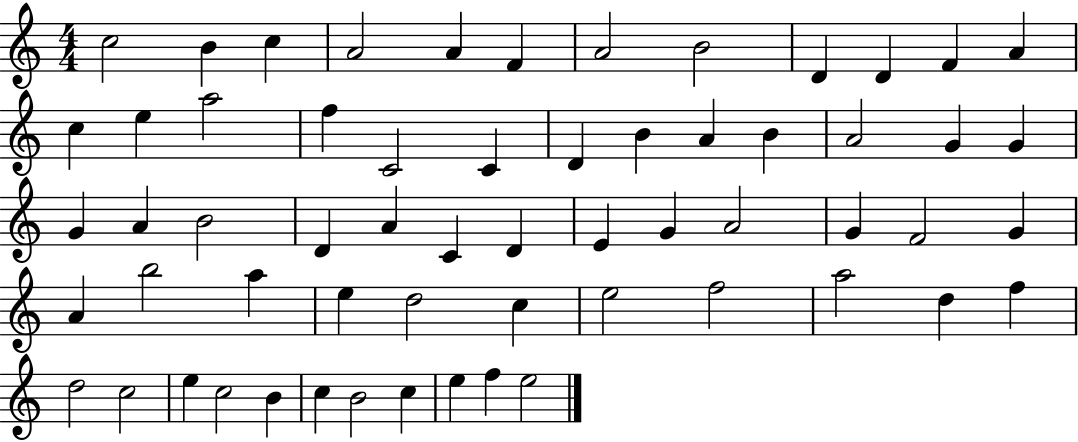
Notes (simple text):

C5/h B4/q C5/q A4/h A4/q F4/q A4/h B4/h D4/q D4/q F4/q A4/q C5/q E5/q A5/h F5/q C4/h C4/q D4/q B4/q A4/q B4/q A4/h G4/q G4/q G4/q A4/q B4/h D4/q A4/q C4/q D4/q E4/q G4/q A4/h G4/q F4/h G4/q A4/q B5/h A5/q E5/q D5/h C5/q E5/h F5/h A5/h D5/q F5/q D5/h C5/h E5/q C5/h B4/q C5/q B4/h C5/q E5/q F5/q E5/h